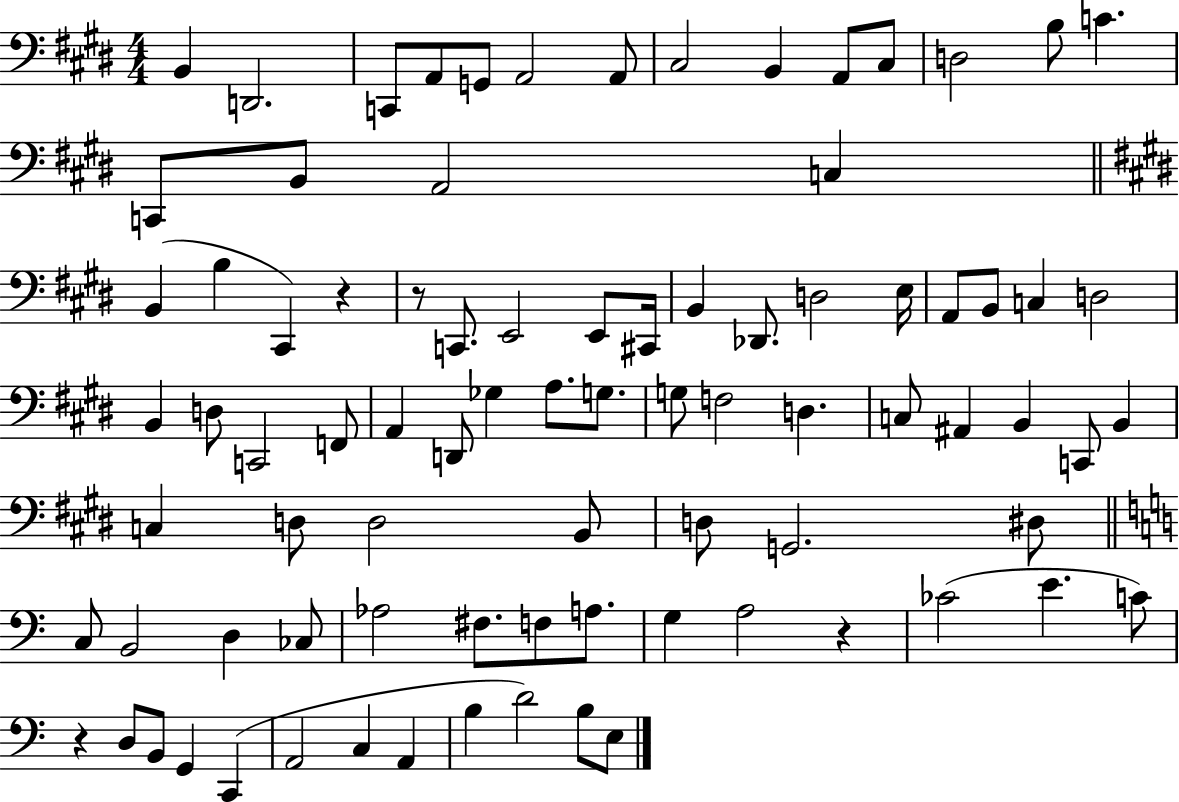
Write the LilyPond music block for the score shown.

{
  \clef bass
  \numericTimeSignature
  \time 4/4
  \key e \major
  b,4 d,2. | c,8 a,8 g,8 a,2 a,8 | cis2 b,4 a,8 cis8 | d2 b8 c'4. | \break c,8 b,8 a,2 c4 | \bar "||" \break \key e \major b,4( b4 cis,4) r4 | r8 c,8. e,2 e,8 cis,16 | b,4 des,8. d2 e16 | a,8 b,8 c4 d2 | \break b,4 d8 c,2 f,8 | a,4 d,8 ges4 a8. g8. | g8 f2 d4. | c8 ais,4 b,4 c,8 b,4 | \break c4 d8 d2 b,8 | d8 g,2. dis8 | \bar "||" \break \key c \major c8 b,2 d4 ces8 | aes2 fis8. f8 a8. | g4 a2 r4 | ces'2( e'4. c'8) | \break r4 d8 b,8 g,4 c,4( | a,2 c4 a,4 | b4 d'2) b8 e8 | \bar "|."
}